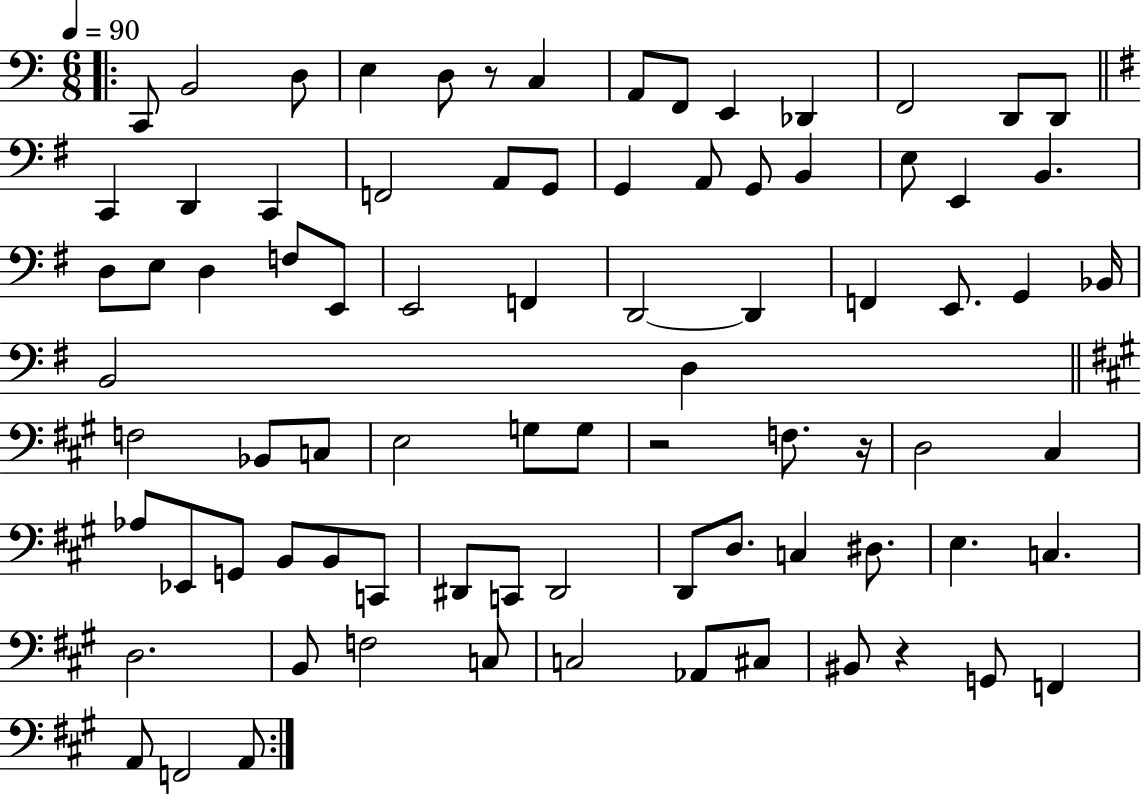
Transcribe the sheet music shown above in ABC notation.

X:1
T:
M:6/8
L:1/8
Q:1/4=90
K:C clef=bass
|: C,, B,,4 D, | E,2 D, z C,2 | A,, F,, E,,2 _D,,2 | F,,4 D,, D,, ||
K:G clef=bass
C,,2 D,,2 C,,2 | =F,,4 A,, G,, | G,,2 A,, G,, B,,2 | E, E,,2 B,,3 |
D, E, D,2 =F, E,, | E,,4 =F,,2 | D,,4- D,,2 | =F,,2 E,,3/2 G,,2 _B,,/2 |
B,,4 D,2 ||
K:A clef=bass
=F,4 _B,, =C, | E,4 =G, =G, | z4 =F,3/2 z/2 | D,4 C,2 |
_A, _E,, =G,, B,, B,, =C,, | ^D,, =C,, ^D,,4 | D,, D,3/2 =C,2 ^D,3/2 | E,3 =C,3 |
D,6 | B,, =F,4 =C, | =C,4 _A,, ^C, | ^B,, z2 =G,, =F,,2 |
A,, =F,,4 A,, :|